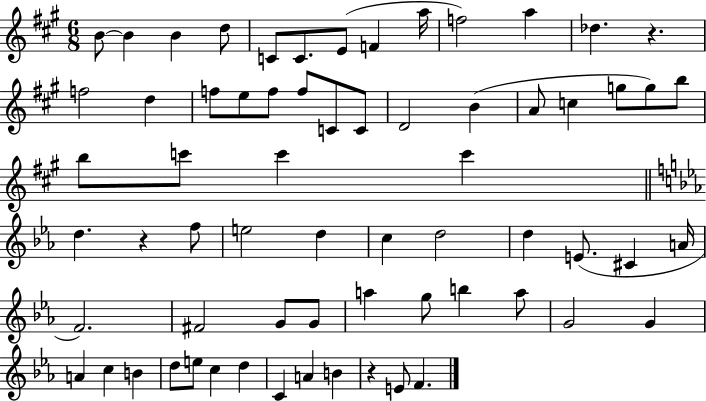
{
  \clef treble
  \numericTimeSignature
  \time 6/8
  \key a \major
  b'8~ b'4 b'4 d''8 | c'8 c'8. e'8( f'4 a''16 | f''2) a''4 | des''4. r4. | \break f''2 d''4 | f''8 e''8 f''8 f''8 c'8 c'8 | d'2 b'4( | a'8 c''4 g''8 g''8) b''8 | \break b''8 c'''8 c'''4 c'''4 | \bar "||" \break \key ees \major d''4. r4 f''8 | e''2 d''4 | c''4 d''2 | d''4 e'8.( cis'4 a'16 | \break f'2.) | fis'2 g'8 g'8 | a''4 g''8 b''4 a''8 | g'2 g'4 | \break a'4 c''4 b'4 | d''8 e''8 c''4 d''4 | c'4 a'4 b'4 | r4 e'8 f'4. | \break \bar "|."
}